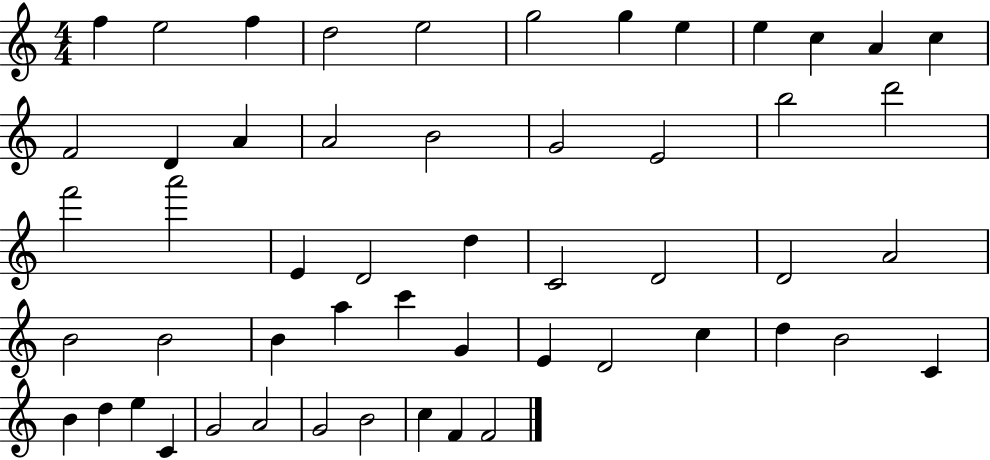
{
  \clef treble
  \numericTimeSignature
  \time 4/4
  \key c \major
  f''4 e''2 f''4 | d''2 e''2 | g''2 g''4 e''4 | e''4 c''4 a'4 c''4 | \break f'2 d'4 a'4 | a'2 b'2 | g'2 e'2 | b''2 d'''2 | \break f'''2 a'''2 | e'4 d'2 d''4 | c'2 d'2 | d'2 a'2 | \break b'2 b'2 | b'4 a''4 c'''4 g'4 | e'4 d'2 c''4 | d''4 b'2 c'4 | \break b'4 d''4 e''4 c'4 | g'2 a'2 | g'2 b'2 | c''4 f'4 f'2 | \break \bar "|."
}